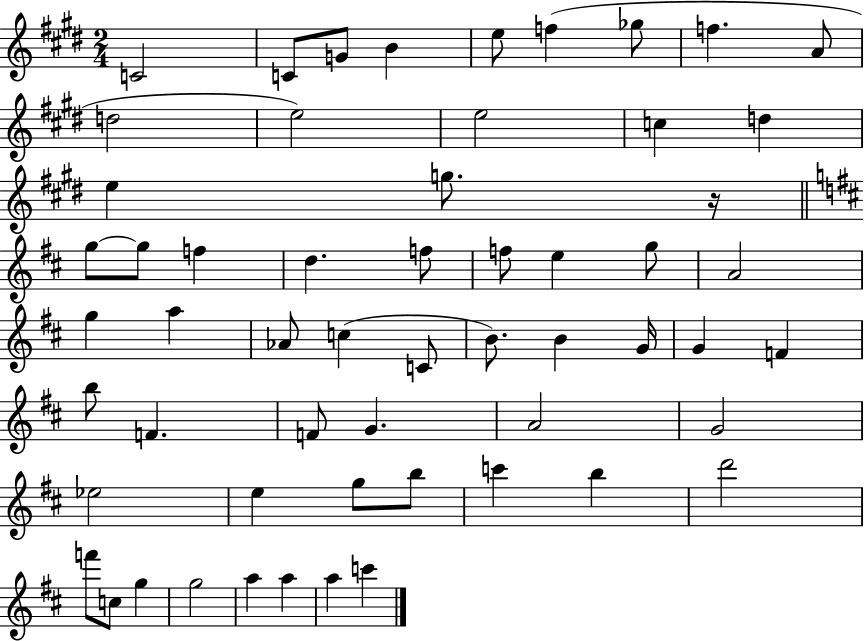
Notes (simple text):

C4/h C4/e G4/e B4/q E5/e F5/q Gb5/e F5/q. A4/e D5/h E5/h E5/h C5/q D5/q E5/q G5/e. R/s G5/e G5/e F5/q D5/q. F5/e F5/e E5/q G5/e A4/h G5/q A5/q Ab4/e C5/q C4/e B4/e. B4/q G4/s G4/q F4/q B5/e F4/q. F4/e G4/q. A4/h G4/h Eb5/h E5/q G5/e B5/e C6/q B5/q D6/h F6/e C5/e G5/q G5/h A5/q A5/q A5/q C6/q